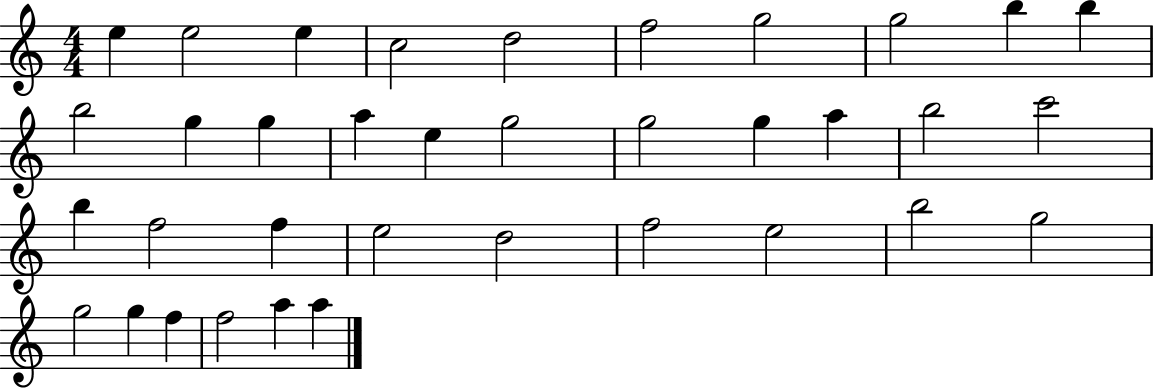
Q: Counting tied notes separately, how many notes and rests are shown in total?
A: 36